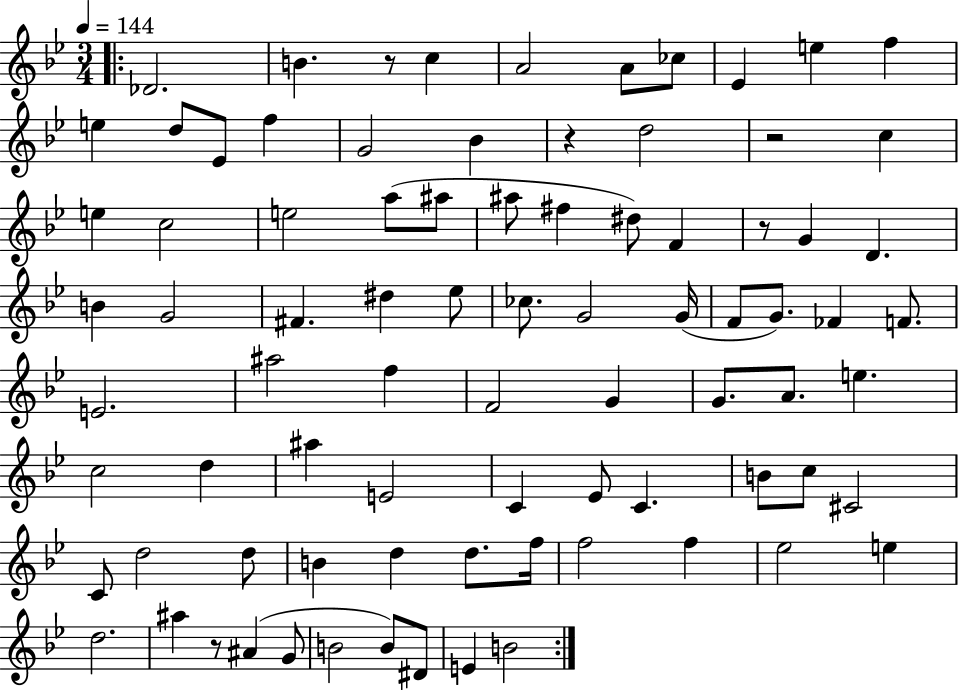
Db4/h. B4/q. R/e C5/q A4/h A4/e Cb5/e Eb4/q E5/q F5/q E5/q D5/e Eb4/e F5/q G4/h Bb4/q R/q D5/h R/h C5/q E5/q C5/h E5/h A5/e A#5/e A#5/e F#5/q D#5/e F4/q R/e G4/q D4/q. B4/q G4/h F#4/q. D#5/q Eb5/e Cb5/e. G4/h G4/s F4/e G4/e. Fb4/q F4/e. E4/h. A#5/h F5/q F4/h G4/q G4/e. A4/e. E5/q. C5/h D5/q A#5/q E4/h C4/q Eb4/e C4/q. B4/e C5/e C#4/h C4/e D5/h D5/e B4/q D5/q D5/e. F5/s F5/h F5/q Eb5/h E5/q D5/h. A#5/q R/e A#4/q G4/e B4/h B4/e D#4/e E4/q B4/h